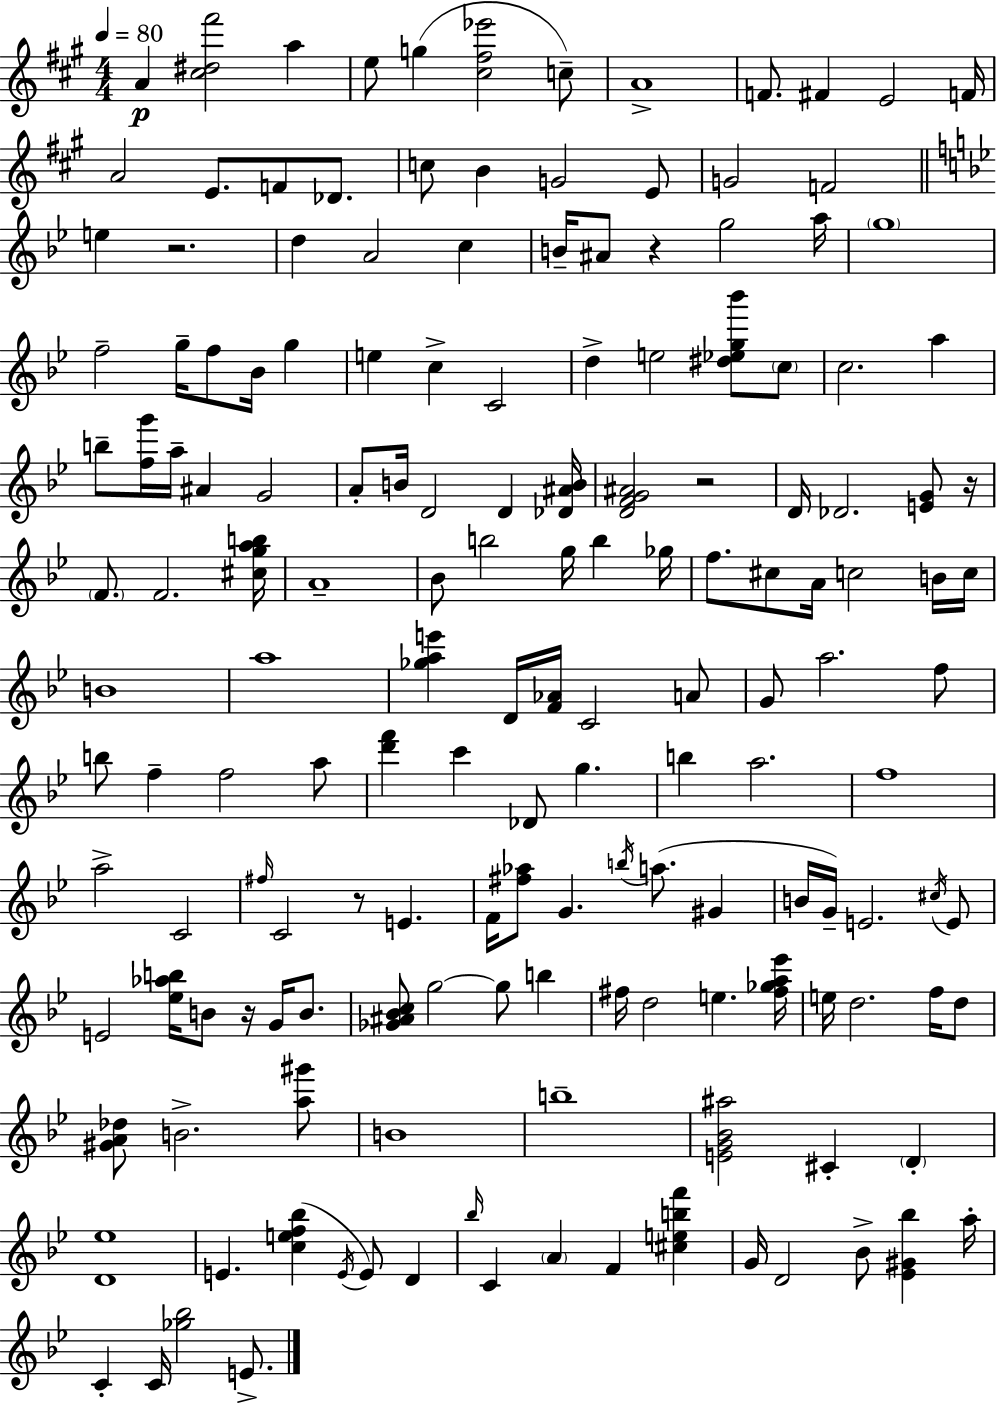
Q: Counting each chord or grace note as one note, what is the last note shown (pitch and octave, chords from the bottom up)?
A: E4